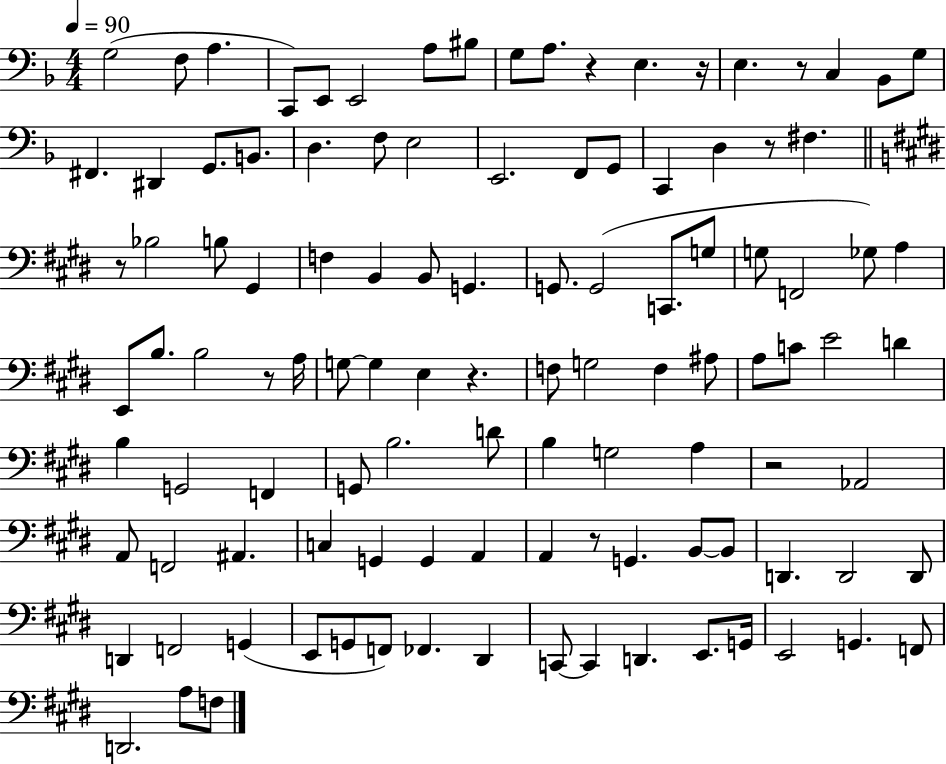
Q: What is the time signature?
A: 4/4